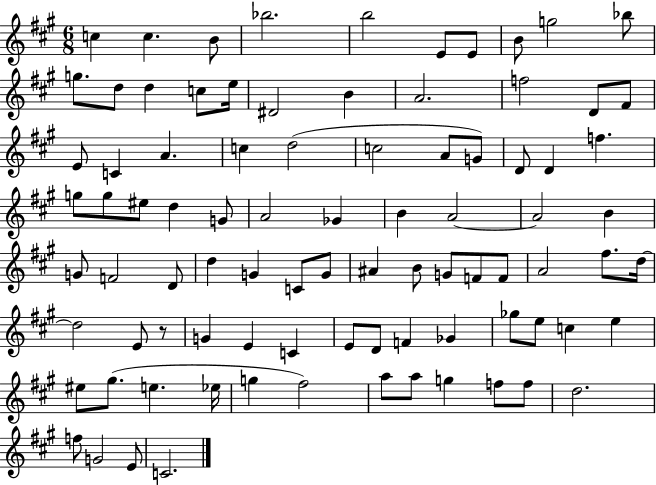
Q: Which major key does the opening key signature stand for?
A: A major